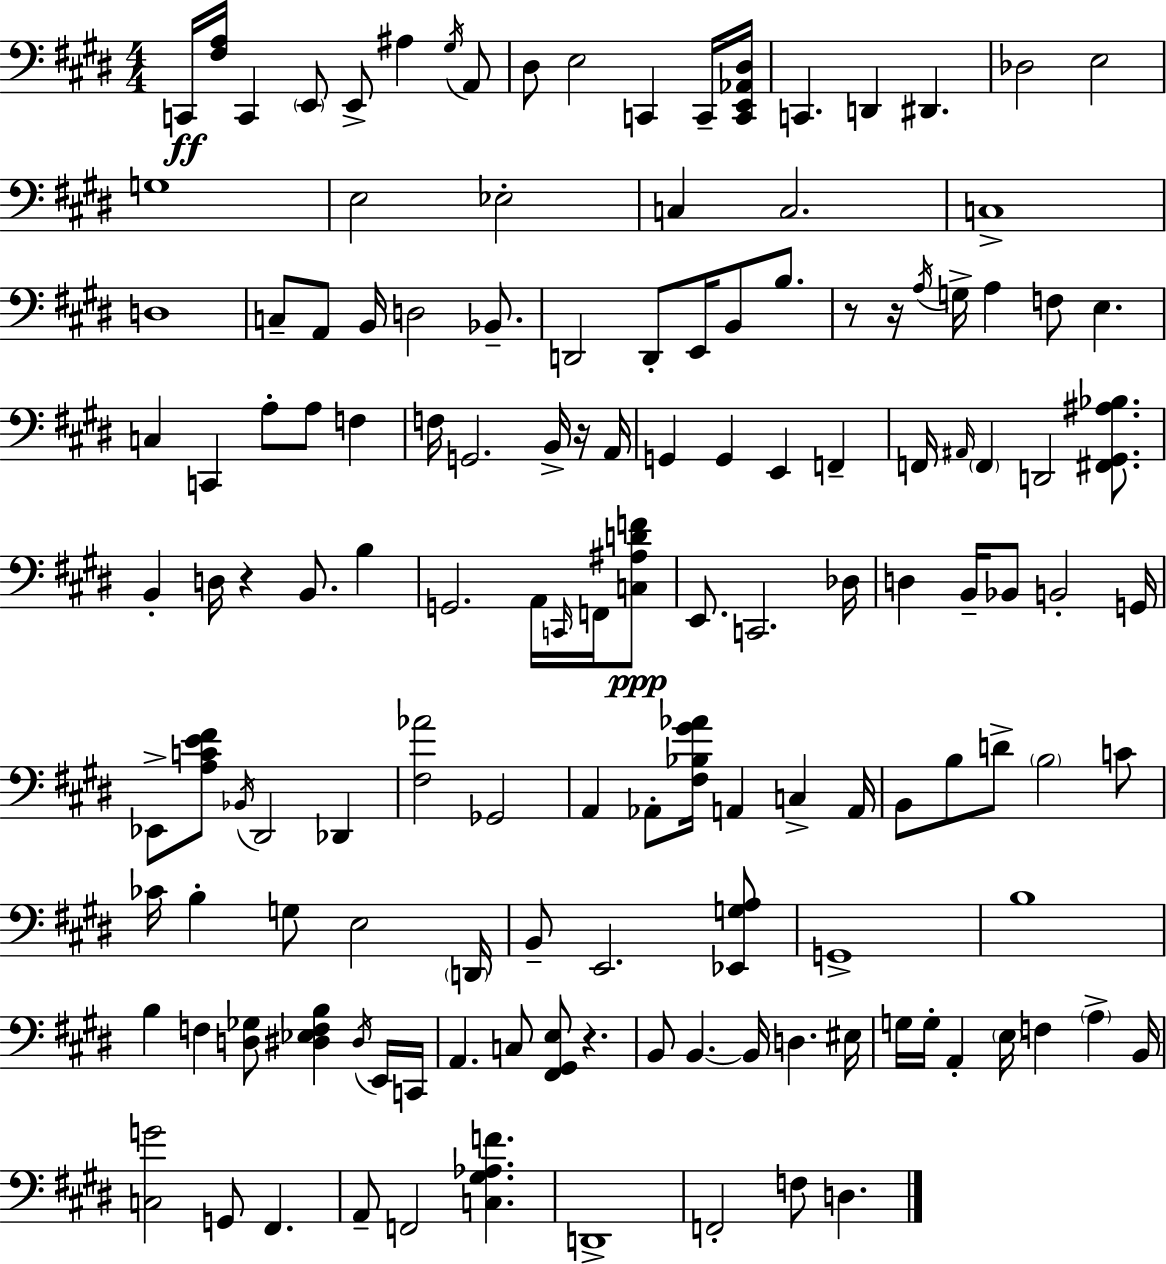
X:1
T:
M:4/4
L:1/8
K:E clef=bass
!ff!=C,,/2 [F,A,]/2 =C,,2 E,, !accent!E,, ^A,2 {/G,/2} =A,, | D, E,4 =C,,2 !tenuto!=C,,/2 [=C,,E,,_A,,D,]/2 | =C,,3 =D,,2 ^D,,3 | _D,4 E,4 |
=G,8 | E,4 ._E,4 | =C,2 =C,6 | !accent!=C,8 |
=D,8 | !tenuto!=C, A,, B,,/2 =D,4 !tenuto!_B,,3/2 | =D,,4 .=D,, E,,/2 B,, B,3/2 | z z/2 {/A,/2} !accent!=G,/2 A,2 =F, E,3 |
=C,2 =C,,2 .A, A, =F,2 | =F,/2 =G,,6 !accent!B,,/2 z/2 A,,/2 | =G,,2 =G,,2 E,,2 !tenuto!=F,,2 | =F,,/2 {^A,,/2} =F,,2 =D,,4 [^F,,G,,^A,_B,]3/2 |
.B,,2 =D,/2 z2 B,,3/2 B,2 | =G,,6 A,,/2 {=C,,/2} =F,,/2 !ppp![=C,^A,=D=F] | E,,3/2 =C,,6 _D,/2 | =D,2 !tenuto!B,,/2 _B,, .=B,,4 =G,,/2 |
!accent!_E,, [A,=C=EF] {/_B,,/2} D,,4 _D,,2 | [F,_A]4 _G,,4 | A,,2 ._A,, [F,_B,G_A]/2 =A,,2 !accent!=C,2 =A,,/2 | B,, B, !accent!=D B,4 =C |
_C/2 .B,2 =G, E,4 =D,,/2 | !tenuto!B,, E,,6 [_E,,=G,A,] | !accent!=G,,8 | B,8 |
B,2 =F,2 [=D,_G,] [^D,_E,=F,B,]2 {/^D,/2} =E,,/2 =C,,/2 | A,,3 =C, [F,,G,,E,] z3 | B,, B,,3- B,,/2 =D,3 ^E,/2 | =G,/2 .=G,/2 .A,,2 E,/2 =F,2 !accent!A,2 B,,/2 |
[=C,=G]4 =G,, F,,3 | !tenuto!A,, =F,,4 [=C,G,_A,=F]3 | !accent!=D,,8 | .=F,,4 =F, =D,3 |]